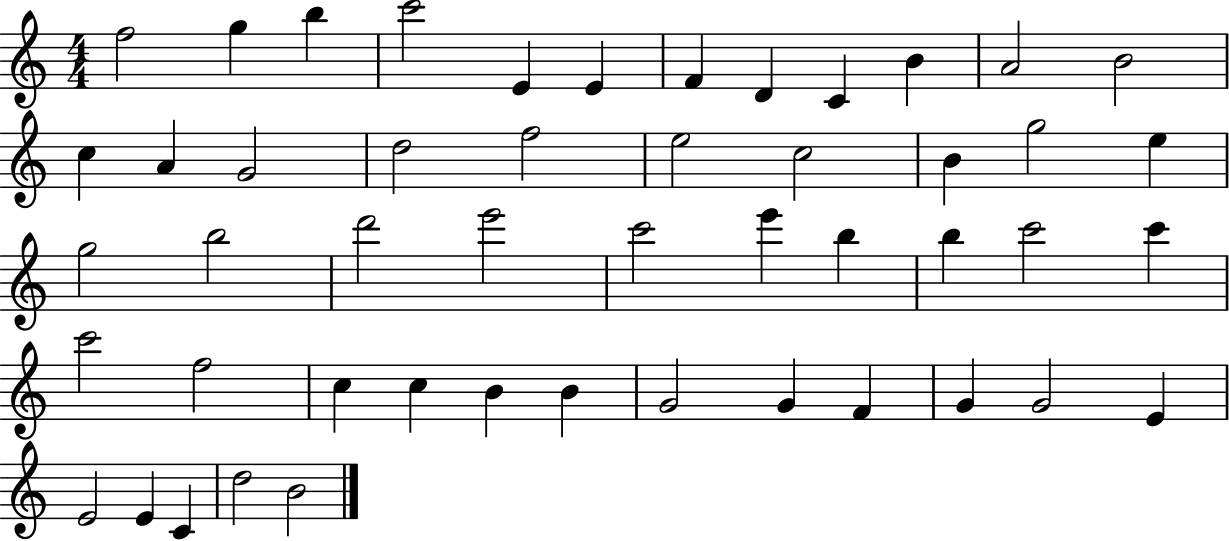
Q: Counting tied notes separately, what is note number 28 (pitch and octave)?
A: E6